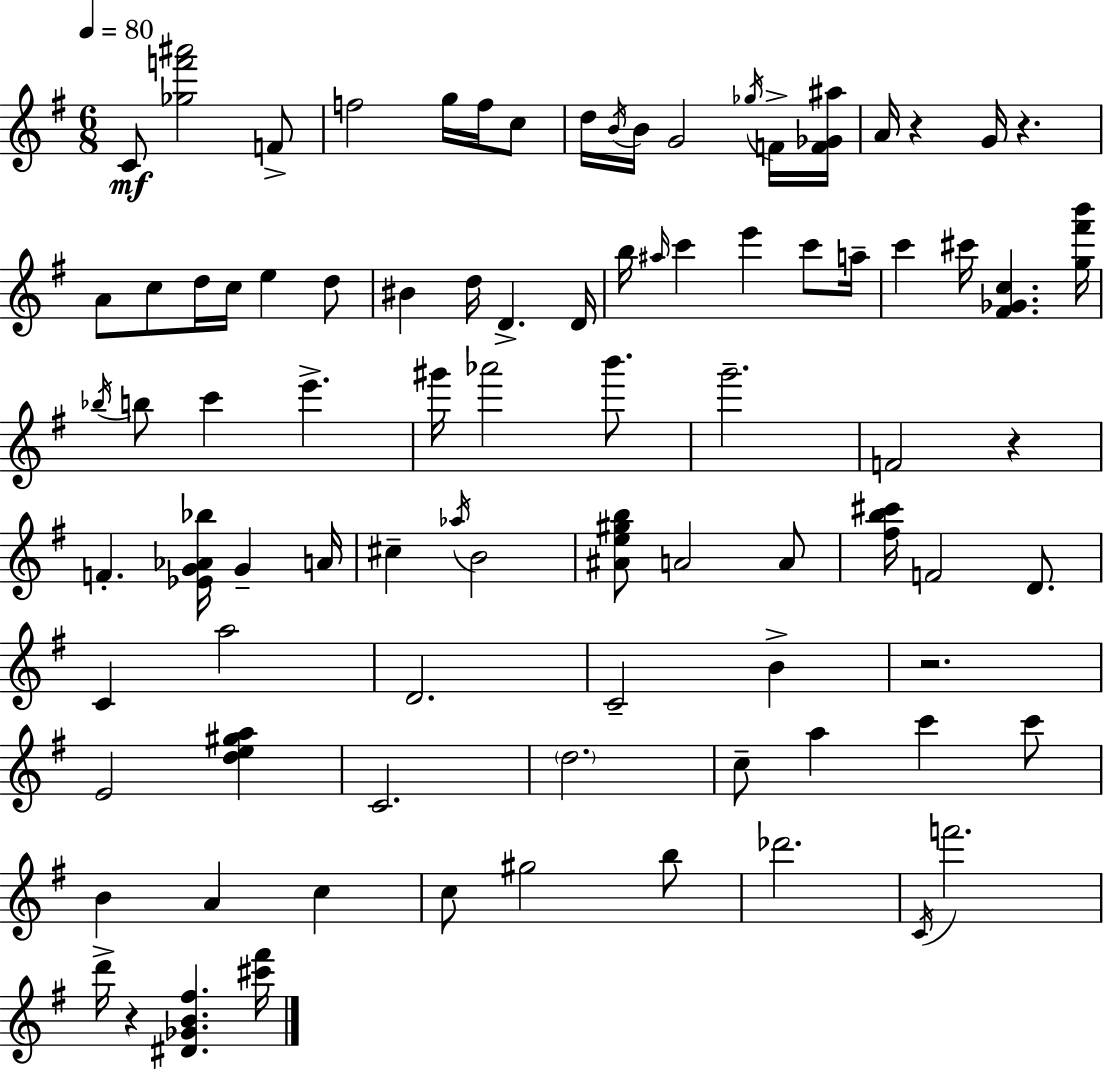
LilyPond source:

{
  \clef treble
  \numericTimeSignature
  \time 6/8
  \key e \minor
  \tempo 4 = 80
  c'8\mf <ges'' f''' ais'''>2 f'8-> | f''2 g''16 f''16 c''8 | d''16 \acciaccatura { b'16 } b'16 g'2 \acciaccatura { ges''16 } f'16-> <f' ges' ais''>16 | a'16 r4 g'16 r4. | \break a'8 c''8 d''16 c''16 e''4 d''8 | bis'4 d''16 d'4.-> d'16 | b''16 \grace { ais''16 } c'''4 e'''4 c'''8 a''16-- | c'''4 cis'''16 <fis' ges' c''>4. <g'' fis''' b'''>16 | \break \acciaccatura { bes''16 } b''8 c'''4 e'''4.-> | gis'''16 aes'''2 b'''8. | g'''2.-- | f'2 r4 | \break f'4.-. <ees' g' aes' bes''>16 g'4-- a'16 | cis''4-- \acciaccatura { aes''16 } b'2 | <ais' e'' gis'' b''>8 a'2 a'8 | <fis'' b'' cis'''>16 f'2 d'8. | \break c'4 a''2 | d'2. | c'2-- b'4-> | r2. | \break e'2 <d'' e'' gis'' a''>4 | c'2. | \parenthesize d''2. | c''8-- a''4 c'''4 c'''8 | \break b'4 a'4 c''4 | c''8 gis''2 b''8 | des'''2. | \acciaccatura { c'16 } f'''2. | \break d'''16-> r4 <dis' ges' b' fis''>4. <cis''' fis'''>16 | \bar "|."
}